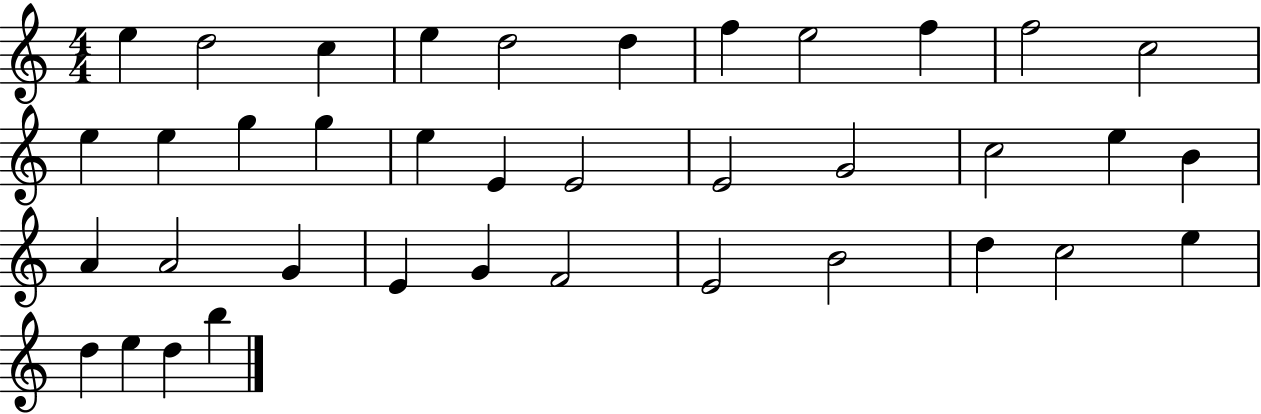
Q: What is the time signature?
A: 4/4